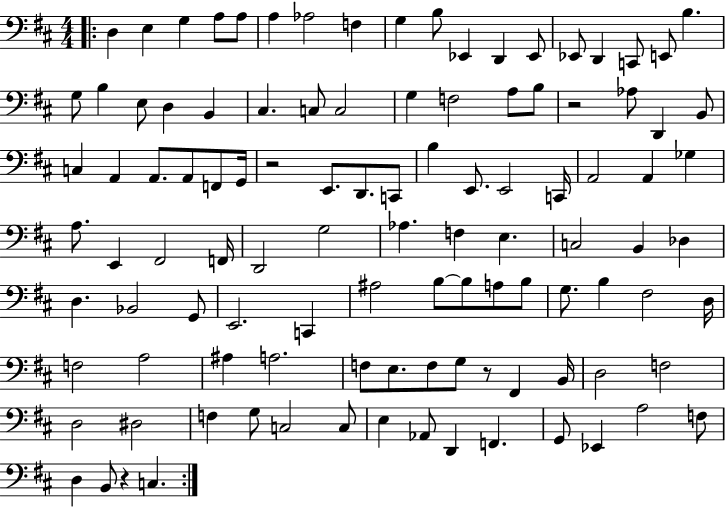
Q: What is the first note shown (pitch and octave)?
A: D3